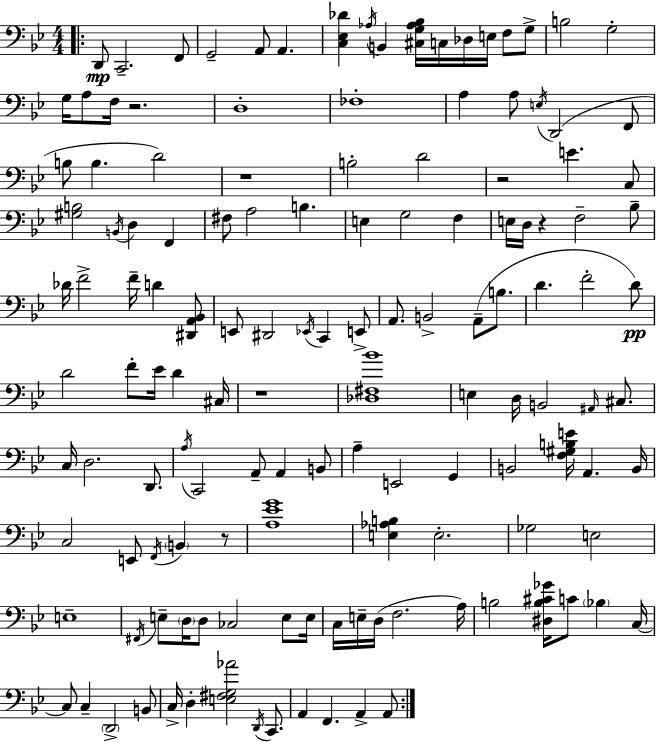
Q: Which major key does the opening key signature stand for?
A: Bb major